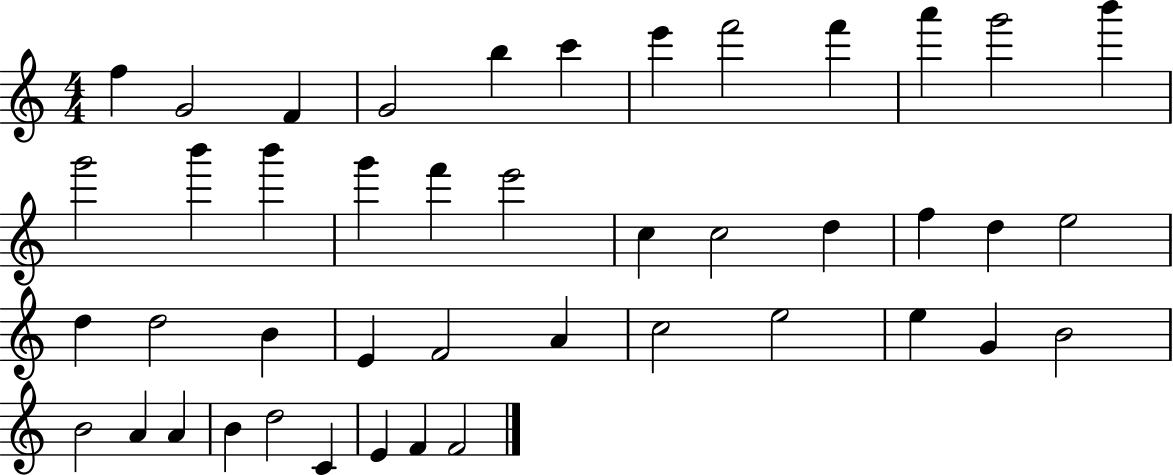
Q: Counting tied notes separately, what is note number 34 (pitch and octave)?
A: G4